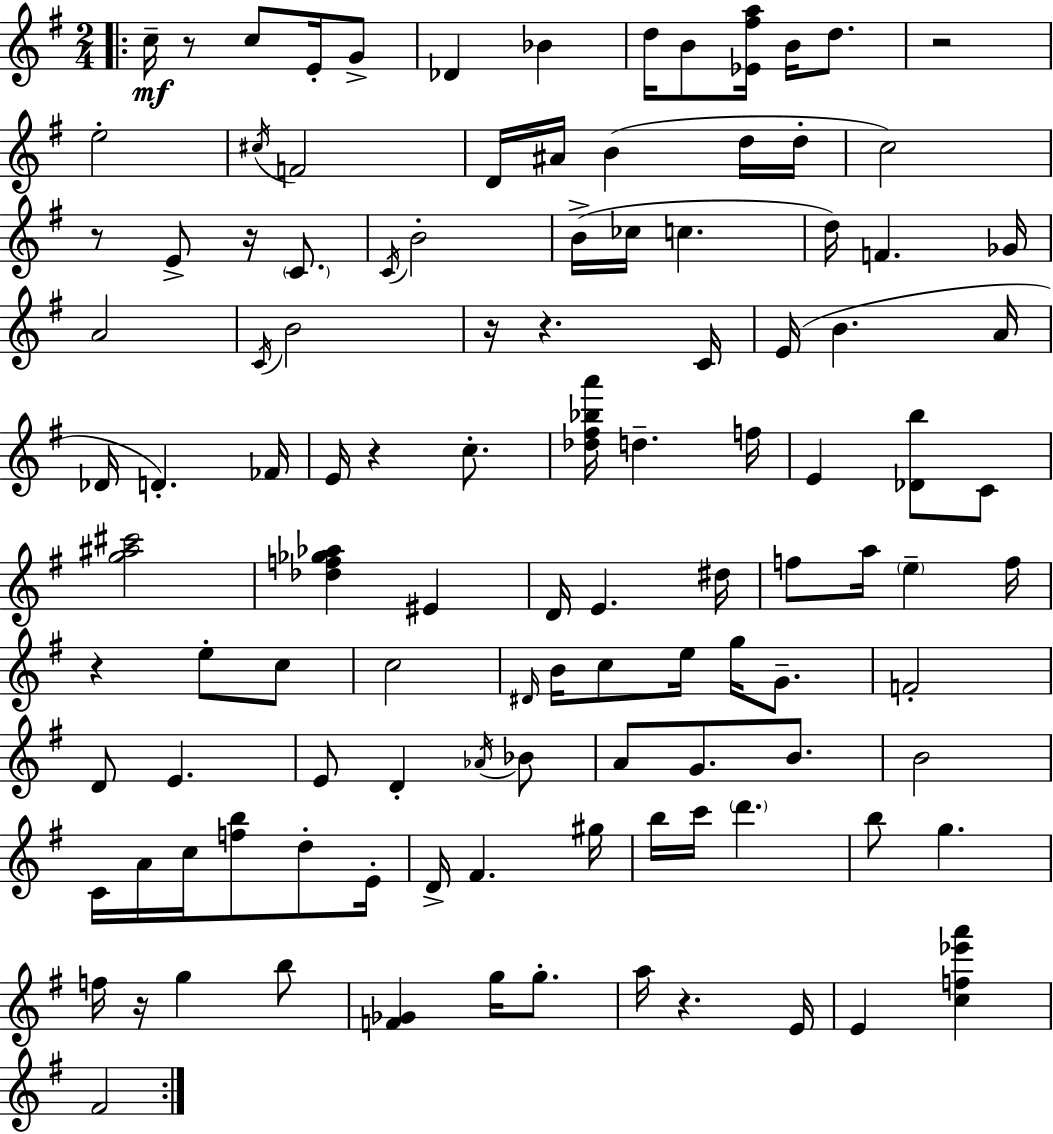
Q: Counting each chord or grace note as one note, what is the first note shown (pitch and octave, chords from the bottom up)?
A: C5